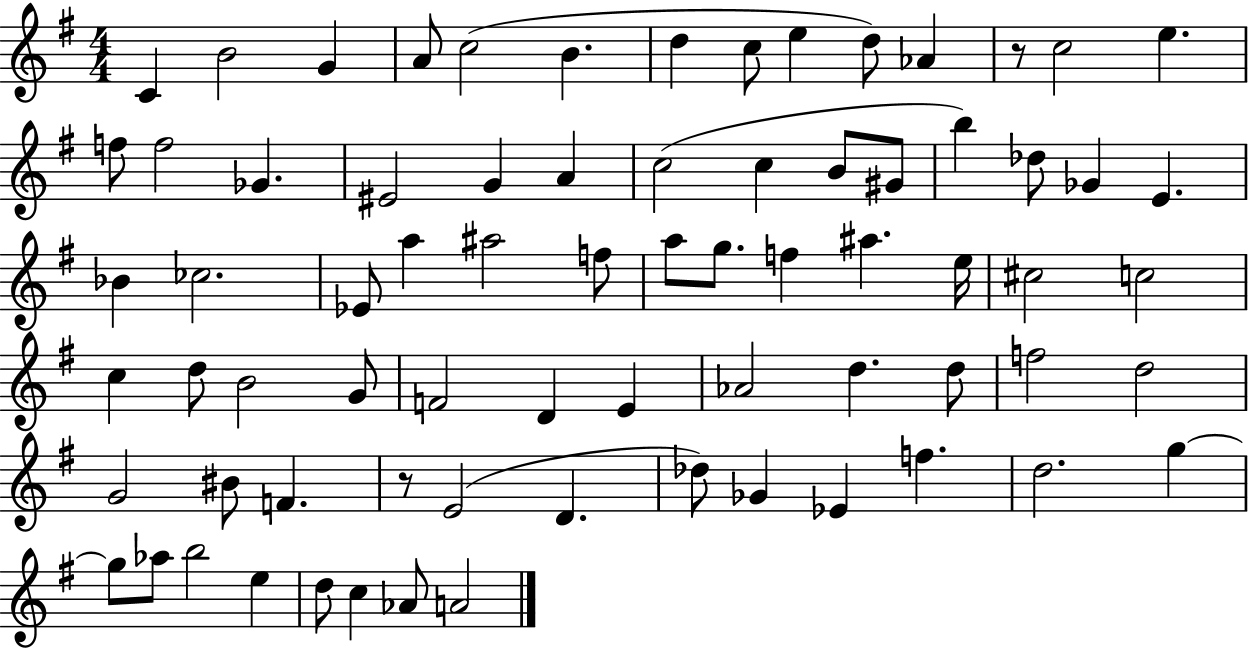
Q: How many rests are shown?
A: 2